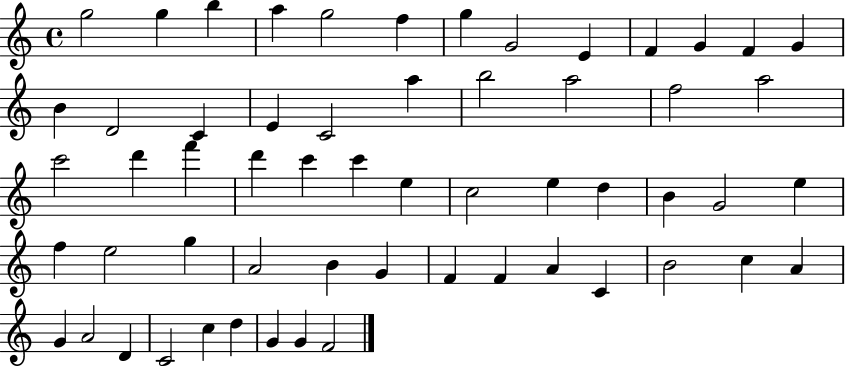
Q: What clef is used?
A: treble